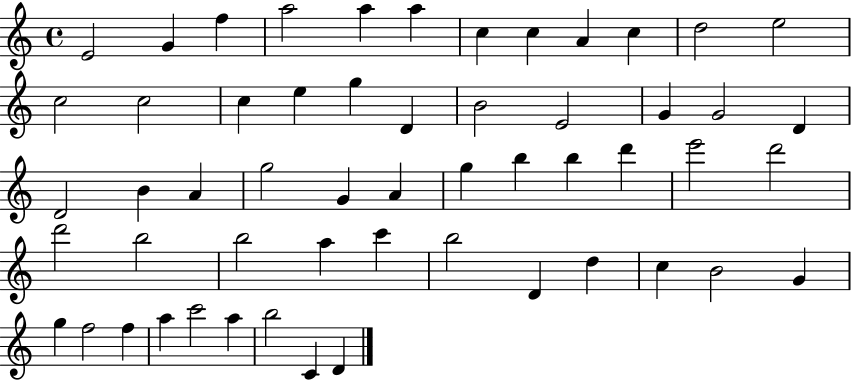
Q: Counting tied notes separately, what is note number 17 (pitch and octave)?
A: G5